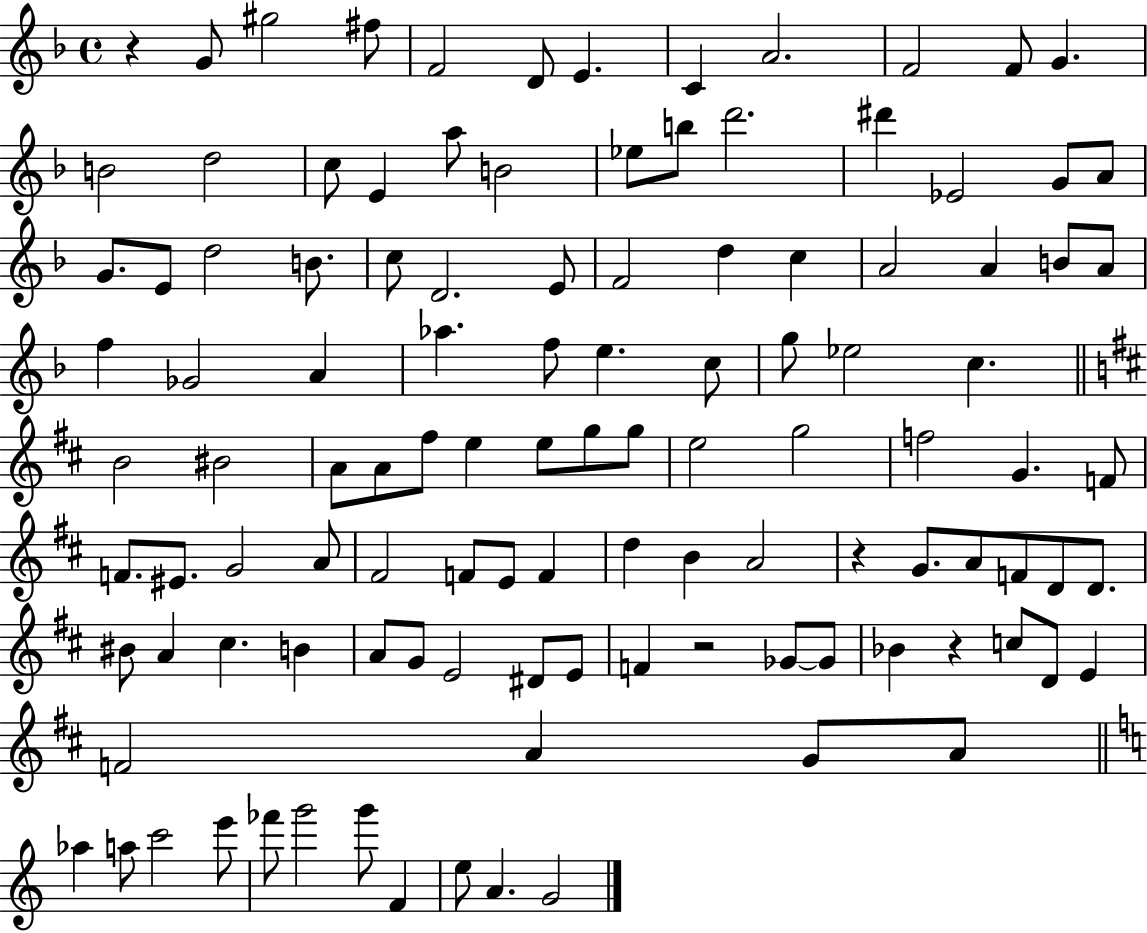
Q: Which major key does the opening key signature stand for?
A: F major